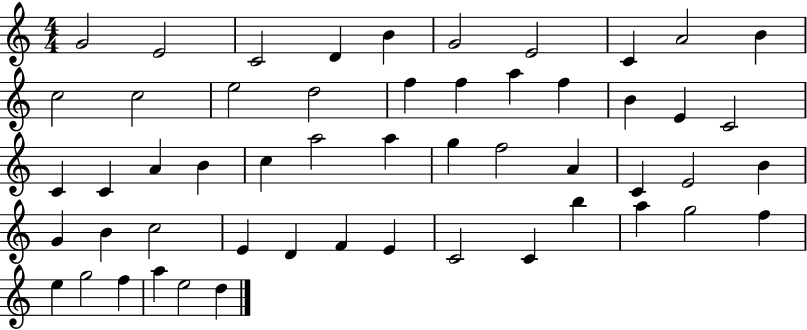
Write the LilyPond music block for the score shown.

{
  \clef treble
  \numericTimeSignature
  \time 4/4
  \key c \major
  g'2 e'2 | c'2 d'4 b'4 | g'2 e'2 | c'4 a'2 b'4 | \break c''2 c''2 | e''2 d''2 | f''4 f''4 a''4 f''4 | b'4 e'4 c'2 | \break c'4 c'4 a'4 b'4 | c''4 a''2 a''4 | g''4 f''2 a'4 | c'4 e'2 b'4 | \break g'4 b'4 c''2 | e'4 d'4 f'4 e'4 | c'2 c'4 b''4 | a''4 g''2 f''4 | \break e''4 g''2 f''4 | a''4 e''2 d''4 | \bar "|."
}